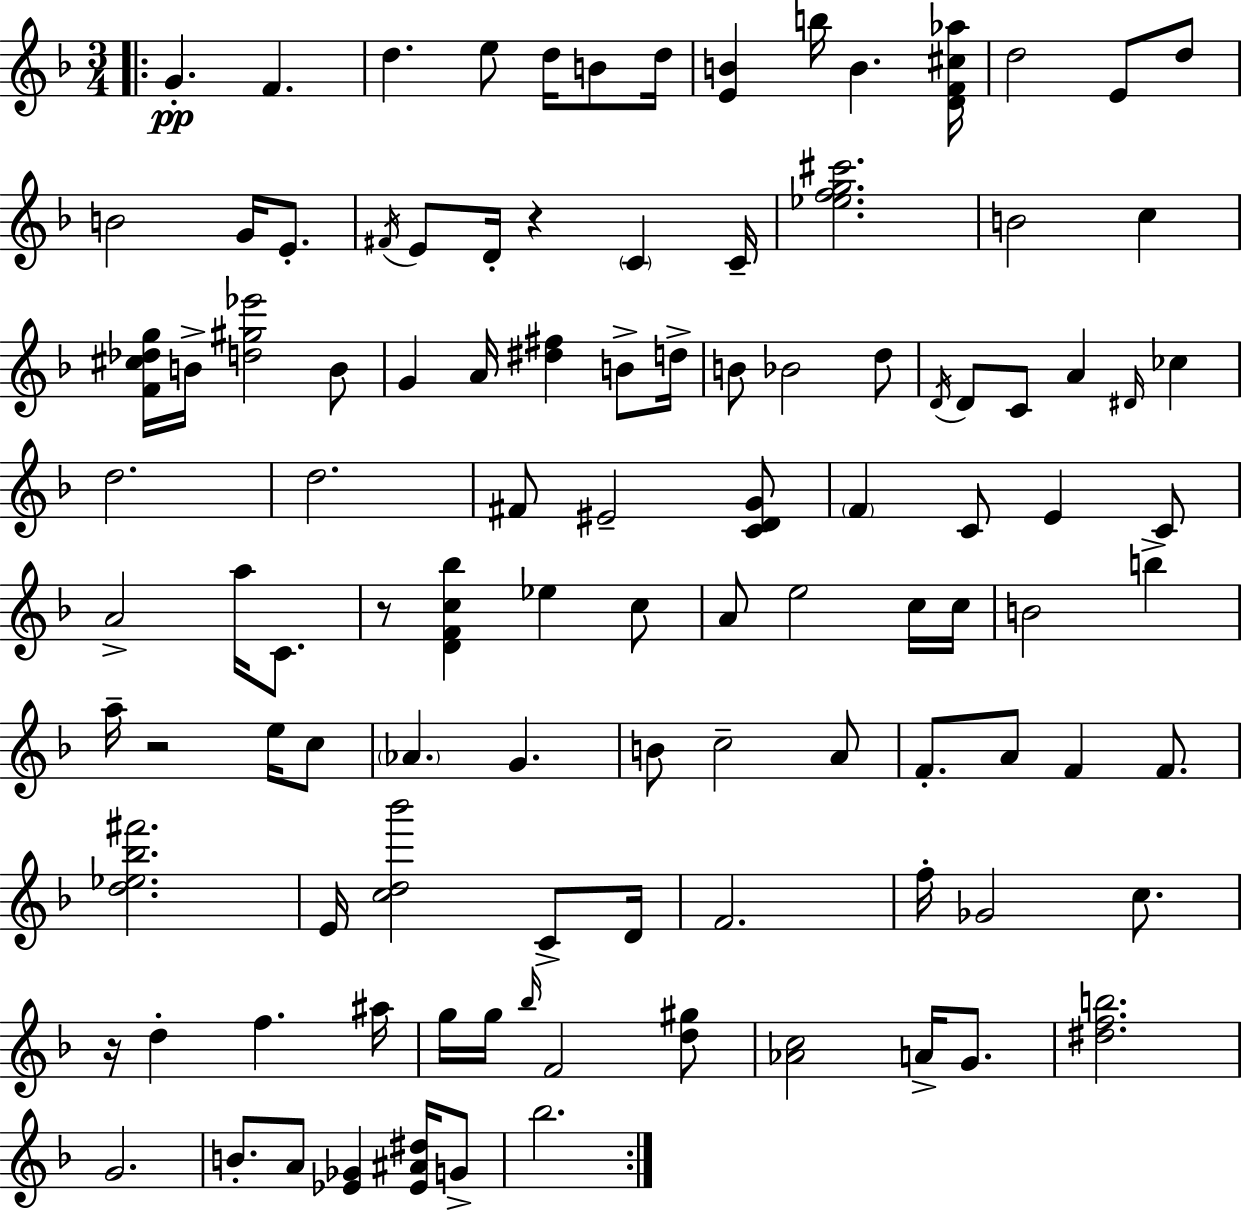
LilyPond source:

{
  \clef treble
  \numericTimeSignature
  \time 3/4
  \key d \minor
  \repeat volta 2 { \bar ".|:" g'4.-.\pp f'4. | d''4. e''8 d''16 b'8 d''16 | <e' b'>4 b''16 b'4. <d' f' cis'' aes''>16 | d''2 e'8 d''8 | \break b'2 g'16 e'8.-. | \acciaccatura { fis'16 } e'8 d'16-. r4 \parenthesize c'4 c'16-- | <ees'' f'' g'' cis'''>2. | b'2 c''4 | \break <f' cis'' des'' g''>16 b'16-> <d'' gis'' ees'''>2 b'8 | g'4 a'16 <dis'' fis''>4 b'8-> d''16-> | b'8 bes'2 d''8 | \acciaccatura { d'16 } d'8 c'8 a'4 \grace { dis'16 } ces''4 | \break d''2. | d''2. | fis'8 eis'2-- <c' d' g'>8 | \parenthesize f'4 c'8 e'4 c'8 | \break a'2-> a''16 c'8. | r8 <d' f' c'' bes''>4 ees''4 c''8 | a'8 e''2 c''16 c''16 | b'2 b''4-> | \break a''16-- r2 e''16 c''8 | \parenthesize aes'4. g'4. | b'8 c''2-- a'8 | f'8.-. a'8 f'4 f'8. | \break <d'' ees'' bes'' fis'''>2. | e'16 <c'' d'' bes'''>2 c'8-> d'16 | f'2. | f''16-. ges'2 c''8. | \break r16 d''4-. f''4. ais''16 | g''16 g''16 \grace { bes''16 } f'2 <d'' gis''>8 | <aes' c''>2 a'16-> g'8. | <dis'' f'' b''>2. | \break g'2. | b'8.-. a'8 <ees' ges'>4 <ees' ais' dis''>16 g'8-> | bes''2. | }
}